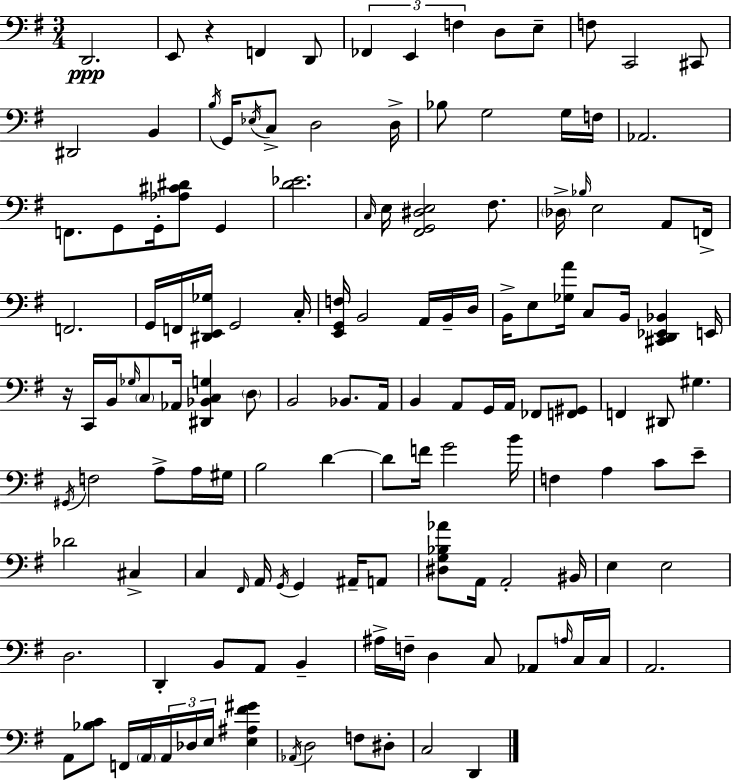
{
  \clef bass
  \numericTimeSignature
  \time 3/4
  \key e \minor
  d,2.\ppp | e,8 r4 f,4 d,8 | \tuplet 3/2 { fes,4 e,4 f4 } d8 e8-- | f8 c,2 cis,8 | \break dis,2 b,4 | \acciaccatura { b16 } g,16 \acciaccatura { ees16 } c8-> d2 d16-> | bes8 g2 g16 f16 | aes,2. | \break f,8. g,8 g,16-. <aes cis' dis'>8 g,4 | <d' ees'>2. | \grace { c16 } e16 <fis, g, dis e>2 fis8. | \parenthesize des16-> \grace { bes16 } e2 a,8 f,16-> | \break f,2. | g,16 f,16 <dis, e, ges>16 g,2 c16-. | <e, g, f>16 b,2 a,16 b,16-- d16 | b,16-> e8 <ges a'>16 c8 b,16 <cis, d, ees, bes,>4 e,16 | \break r16 c,16 b,16 \grace { ges16 } \parenthesize c8 aes,16 <dis, bes, c g>4 \parenthesize d8 | b,2 bes,8. a,16 | b,4 a,8 g,16 a,16 fes,8 <f, gis,>8 | f,4 dis,8 gis4. | \break \acciaccatura { gis,16 } f2 a8-> a16 gis16 | b2 d'4~ | d'8 f'16 g'2 b'16 | f4 a4 c'8 e'8-- | \break des'2 cis4-> | c4 \grace { fis,16 } a,16 \acciaccatura { g,16 } g,4 ais,16-- a,8 | <dis g bes aes'>8 a,16 a,2-. bis,16 | e4 e2 | \break d2. | d,4-. b,8 a,8 b,4-- | ais16-> f16-- d4 c8 aes,8 \grace { a16 } c16 c16 | a,2. | \break a,8 <bes c'>8 f,16 \parenthesize a,16 \tuplet 3/2 { a,16 des16 e16 } <e ais fis' gis'>4 | \acciaccatura { aes,16 } d2 f8 dis8-. | c2 d,4 | \bar "|."
}